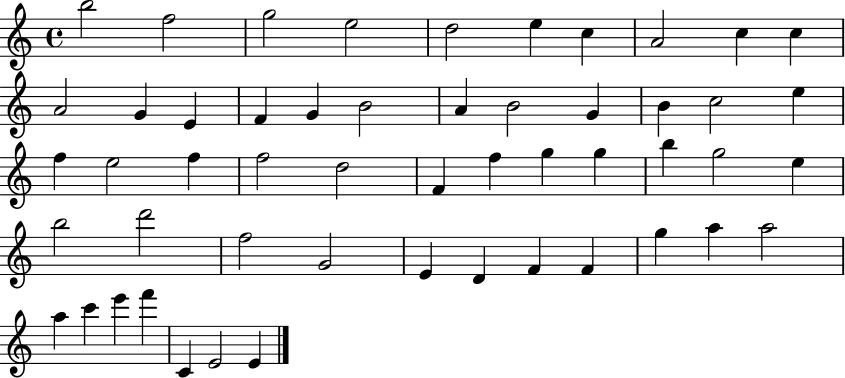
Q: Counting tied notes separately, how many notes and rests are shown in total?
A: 52